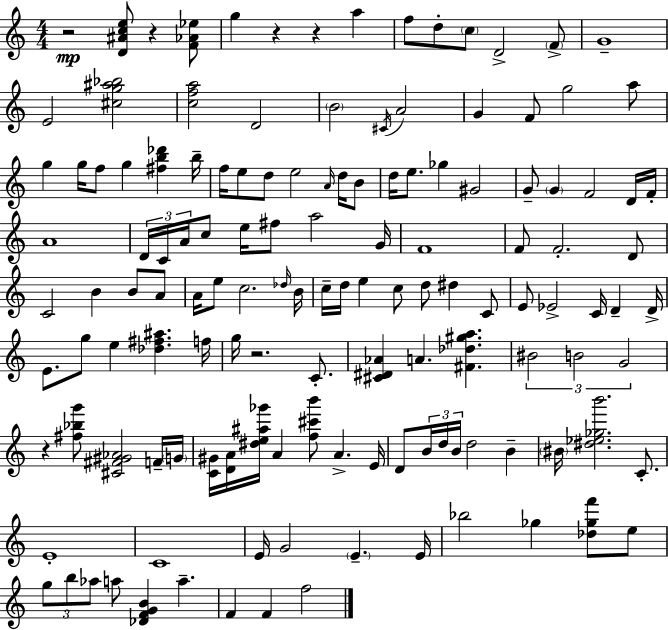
{
  \clef treble
  \numericTimeSignature
  \time 4/4
  \key c \major
  r2\mp <d' ais' c'' e''>8 r4 <f' aes' ees''>8 | g''4 r4 r4 a''4 | f''8 d''8-. \parenthesize c''8 d'2-> \parenthesize f'8-> | g'1-- | \break e'2 <cis'' g'' ais'' bes''>2 | <c'' f'' a''>2 d'2 | \parenthesize b'2 \acciaccatura { cis'16 } a'2 | g'4 f'8 g''2 a''8 | \break g''4 g''16 f''8 g''4 <fis'' b'' des'''>4 b''16-- | f''16 e''8 d''8 e''2 \grace { a'16 } d''16 b'8 | d''16 e''8. ges''4 gis'2 | g'8-- \parenthesize g'4 f'2 d'16 f'16-. | \break a'1 | \tuplet 3/2 { d'16 c'16 a'16 } c''8 e''16 fis''8 a''2 g'16 | f'1 | f'8 f'2.-. d'8 | \break c'2 b'4 b'8 a'8 | a'16 e''8 c''2. \grace { des''16 } b'16 | c''16-- d''16 e''4 c''8 d''8 dis''4 c'8 | e'8 ees'2-> c'16 d'4-- d'16-> | \break e'8. g''8 e''4 <des'' fis'' ais''>4. f''16 | g''16 r2. c'8.-. | <cis' dis' aes'>4 a'4. <fis' des'' gis'' a''>4. | \tuplet 3/2 { bis'2 b'2 g'2 } | \break r4 <fis'' bes'' g'''>8 <cis' fis' gis' aes'>2 f'16-- \parenthesize g'16 | <c' gis'>16 <d' a'>16 <dis'' e'' ais'' ges'''>16 a'4 <f'' cis''' b'''>8 a'4.-> e'16 | d'8 \tuplet 3/2 { b'16 d''16 b'16 } d''2 b'4-- | \parenthesize bis'16 <dis'' ees'' ges'' b'''>2. c'8.-. | \break e'1-. | c'1 | e'16 g'2 \parenthesize e'4.-- e'16 | bes''2 ges''4 <des'' ges'' f'''>8 e''8 | \break \tuplet 3/2 { g''8 b''8 aes''8 } a''8 <des' f' g' b'>4 a''4.-- | f'4 f'4 f''2 | \bar "|."
}